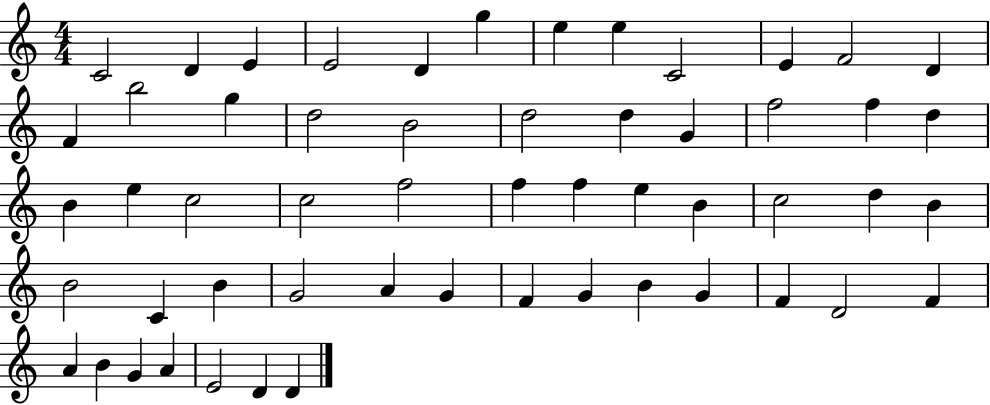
X:1
T:
M:4/4
L:1/8
K:C
C4 D2 E2 | E4 D2 g2 | e2 e2 C4 | E2 F4 D2 |
F2 b4 g2 | d4 B4 | d4 d2 G2 | f4 f2 d2 |
B2 e2 c4 | c4 f4 | f2 f2 e2 B2 | c4 d2 B2 |
B4 C2 B2 | G4 A2 G2 | F2 G2 B2 G2 | F2 D4 F2 |
A2 B2 G2 A2 | E4 D2 D2 |]